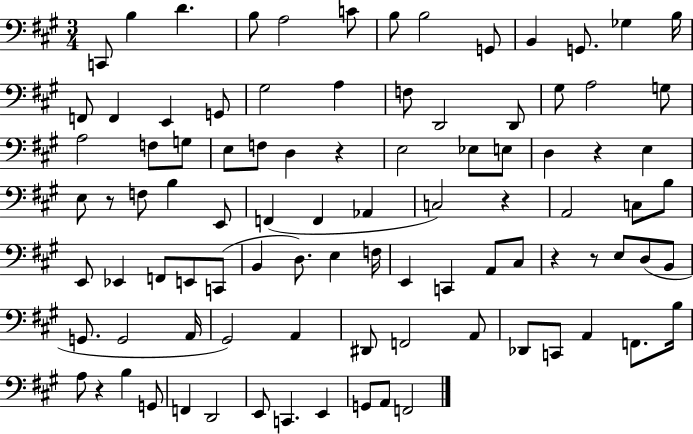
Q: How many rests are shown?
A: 7